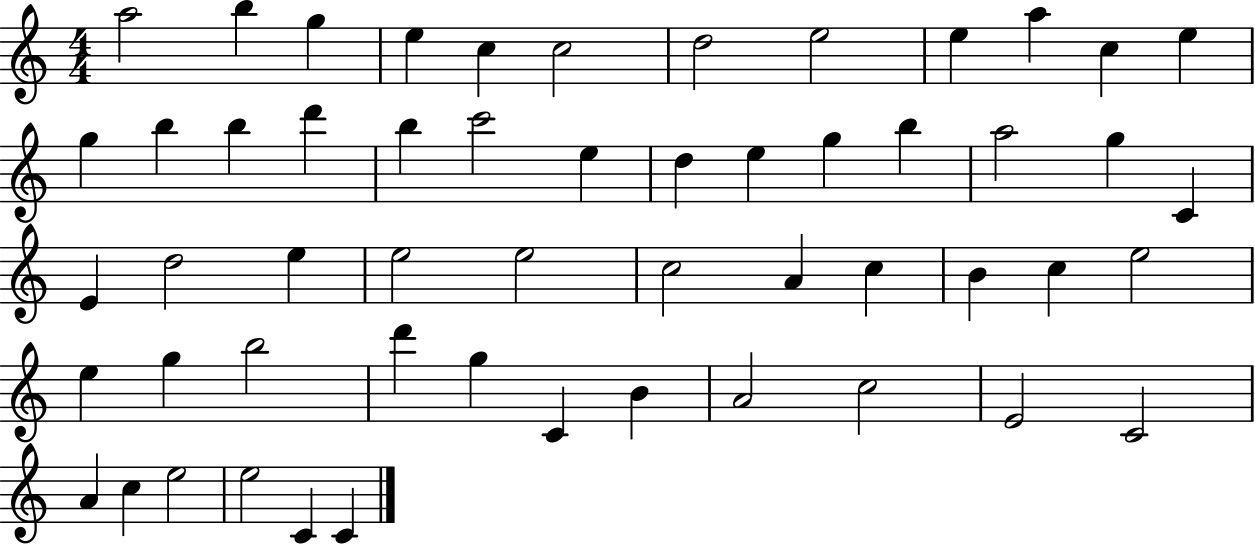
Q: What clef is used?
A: treble